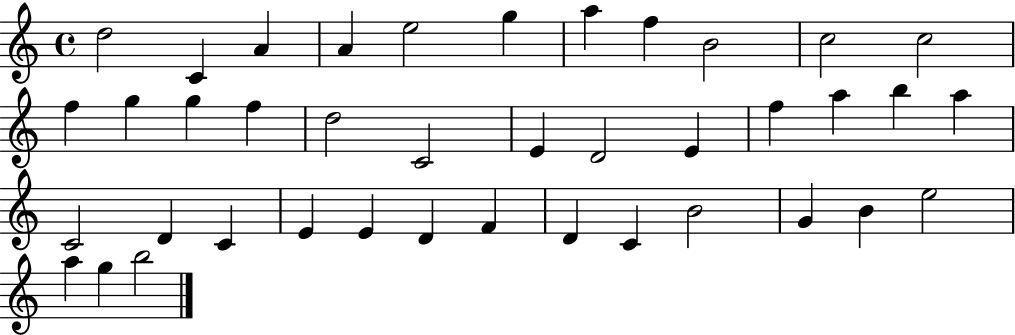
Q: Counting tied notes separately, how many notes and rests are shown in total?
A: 40